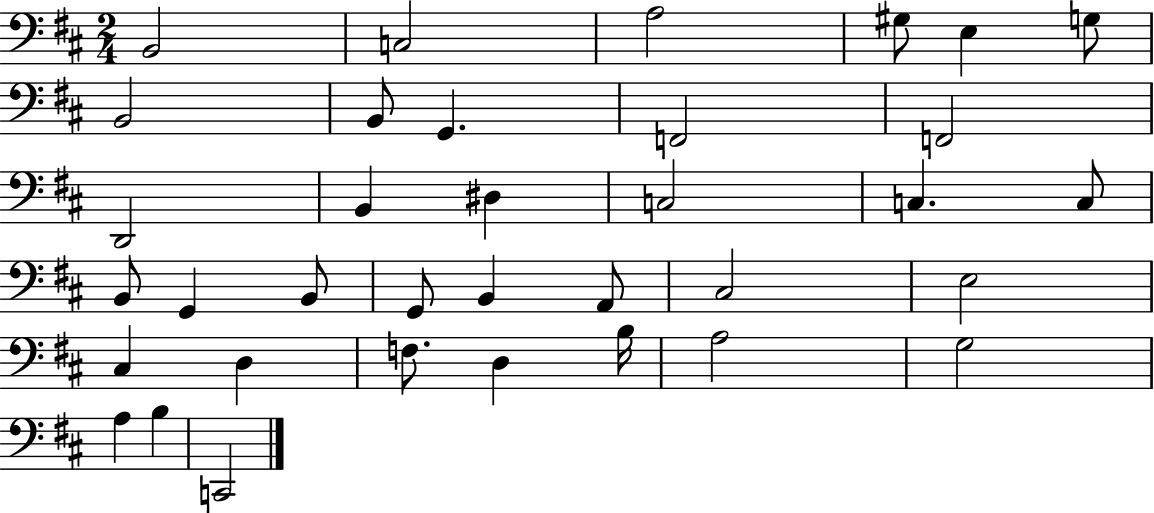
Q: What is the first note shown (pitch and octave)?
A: B2